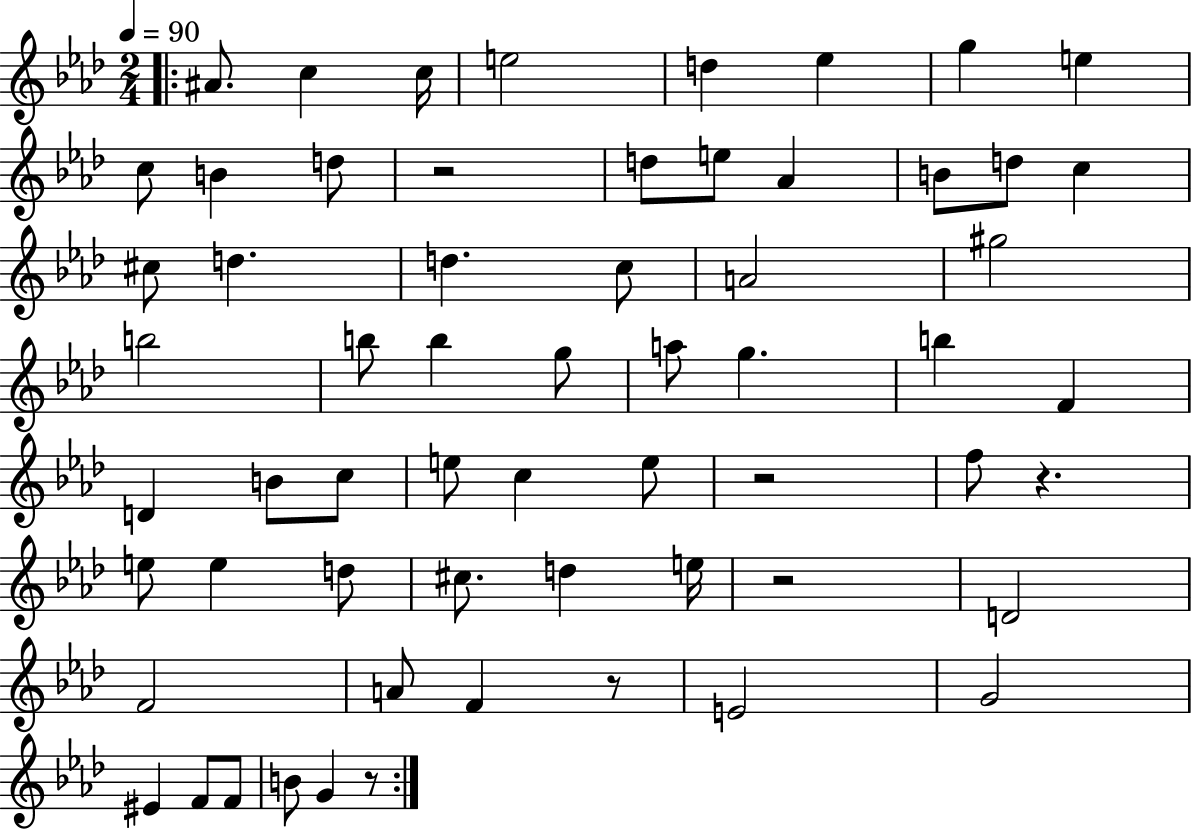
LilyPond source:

{
  \clef treble
  \numericTimeSignature
  \time 2/4
  \key aes \major
  \tempo 4 = 90
  \repeat volta 2 { \bar ".|:" ais'8. c''4 c''16 | e''2 | d''4 ees''4 | g''4 e''4 | \break c''8 b'4 d''8 | r2 | d''8 e''8 aes'4 | b'8 d''8 c''4 | \break cis''8 d''4. | d''4. c''8 | a'2 | gis''2 | \break b''2 | b''8 b''4 g''8 | a''8 g''4. | b''4 f'4 | \break d'4 b'8 c''8 | e''8 c''4 e''8 | r2 | f''8 r4. | \break e''8 e''4 d''8 | cis''8. d''4 e''16 | r2 | d'2 | \break f'2 | a'8 f'4 r8 | e'2 | g'2 | \break eis'4 f'8 f'8 | b'8 g'4 r8 | }
}